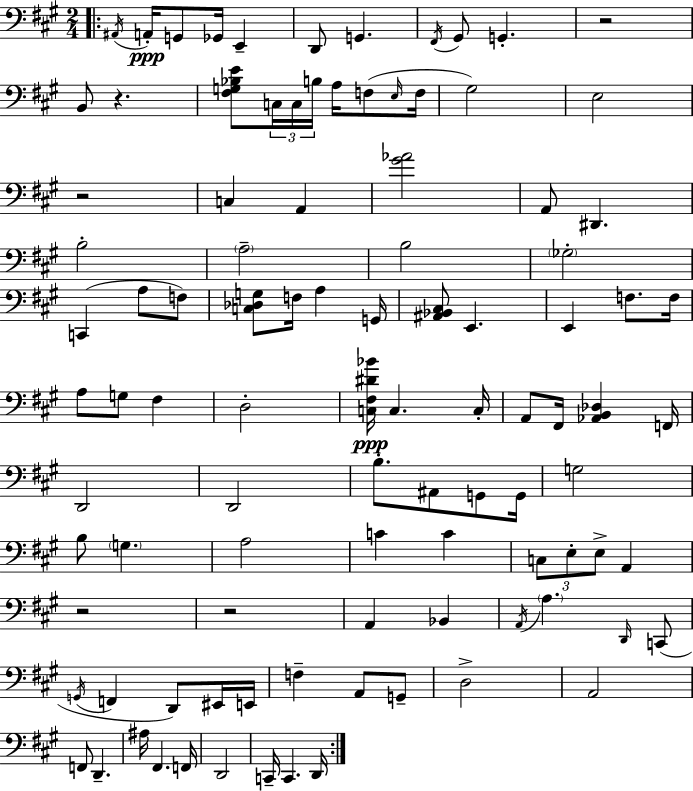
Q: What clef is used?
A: bass